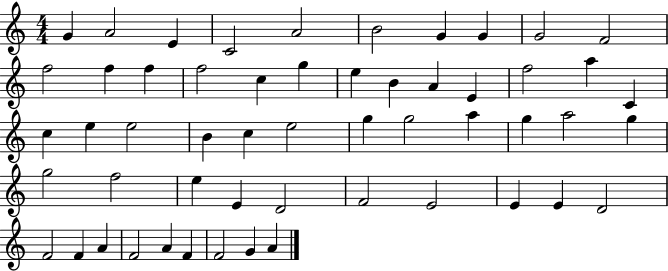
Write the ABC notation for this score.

X:1
T:
M:4/4
L:1/8
K:C
G2 A4 E2 | C4 A4 | B4 G2 G2 | G4 F4 |
f4 f2 f2 | f4 c2 g2 | e2 B2 A2 E2 | f4 a2 C2 |
c2 e2 e4 | B2 c2 e4 | g2 g4 a2 | g2 a4 g2 |
g4 f4 | e2 E2 D4 | F4 E4 | E2 E2 D4 |
F4 F2 A2 | F4 A2 F2 | F4 G2 A2 |]